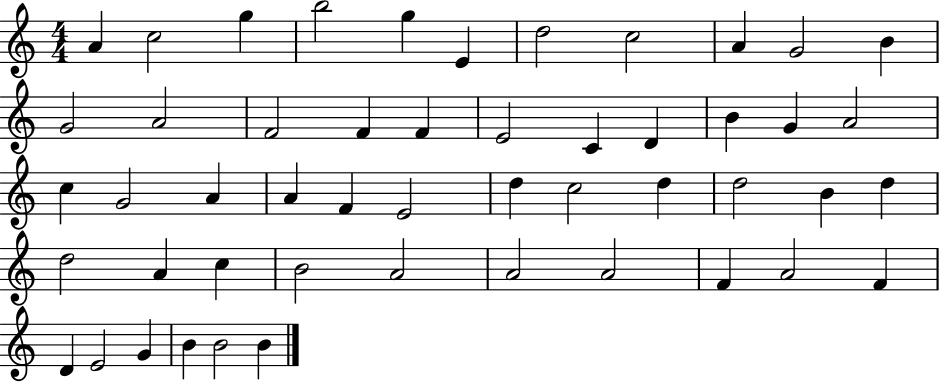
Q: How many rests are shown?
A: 0